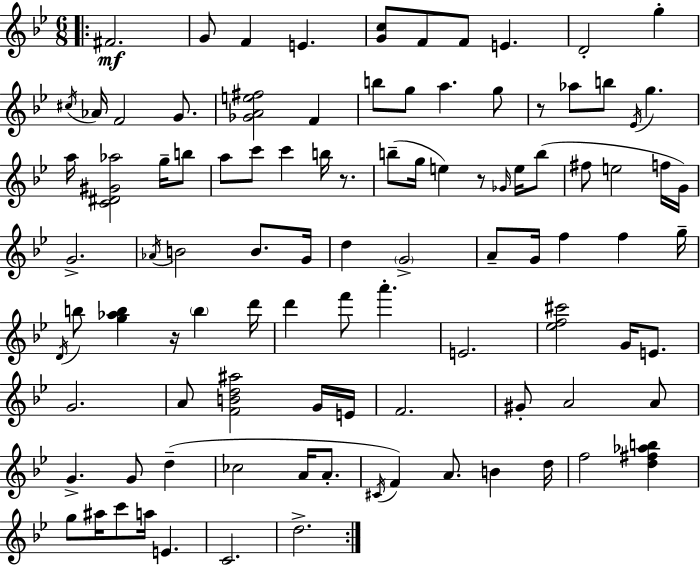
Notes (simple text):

F#4/h. G4/e F4/q E4/q. [G4,C5]/e F4/e F4/e E4/q. D4/h G5/q {C#5/s} Ab4/s F4/h G4/e. [Gb4,A4,E5,F#5]/h F4/q B5/e G5/e A5/q. G5/e R/e Ab5/e B5/e {Eb4/s} G5/q. A5/s [C4,D#4,G#4,Ab5]/h G5/s B5/e A5/e C6/e C6/q B5/s R/e. B5/e G5/s E5/q R/e {Gb4/s} E5/s B5/e F#5/e E5/h F5/s G4/s G4/h. {Ab4/s} B4/h B4/e. G4/s D5/q G4/h A4/e G4/s F5/q F5/q G5/s {D4/s} B5/e [G5,Ab5,B5]/q R/s B5/q D6/s D6/q F6/e A6/q. E4/h. [Eb5,F5,C#6]/h G4/s E4/e. G4/h. A4/e [F4,B4,D5,A#5]/h G4/s E4/s F4/h. G#4/e A4/h A4/e G4/q. G4/e D5/q Cb5/h A4/s A4/e. {C#4/s} F4/q A4/e. B4/q D5/s F5/h [D5,F#5,Ab5,B5]/q G5/e A#5/s C6/e A5/s E4/q. C4/h. D5/h.